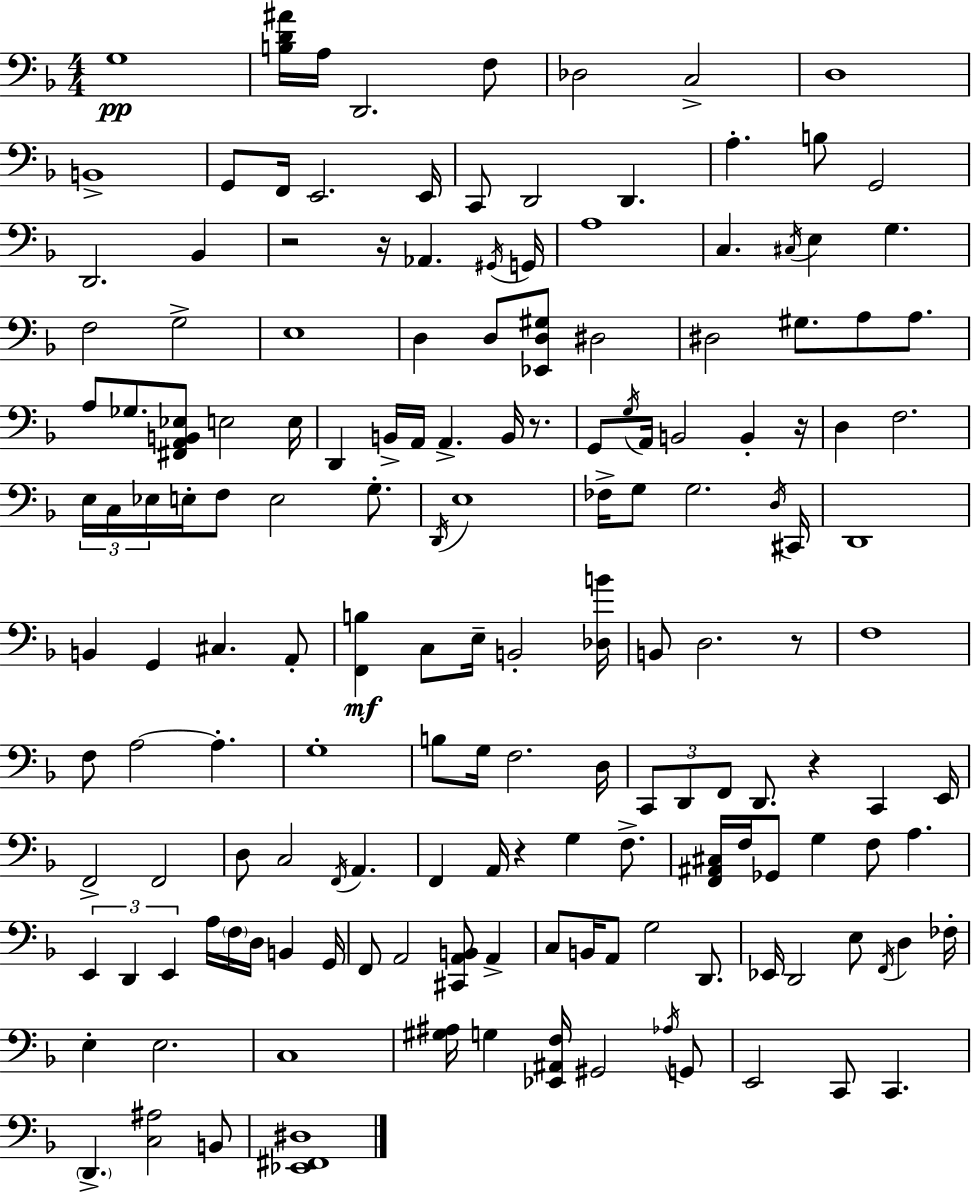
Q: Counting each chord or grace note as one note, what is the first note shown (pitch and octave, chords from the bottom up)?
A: G3